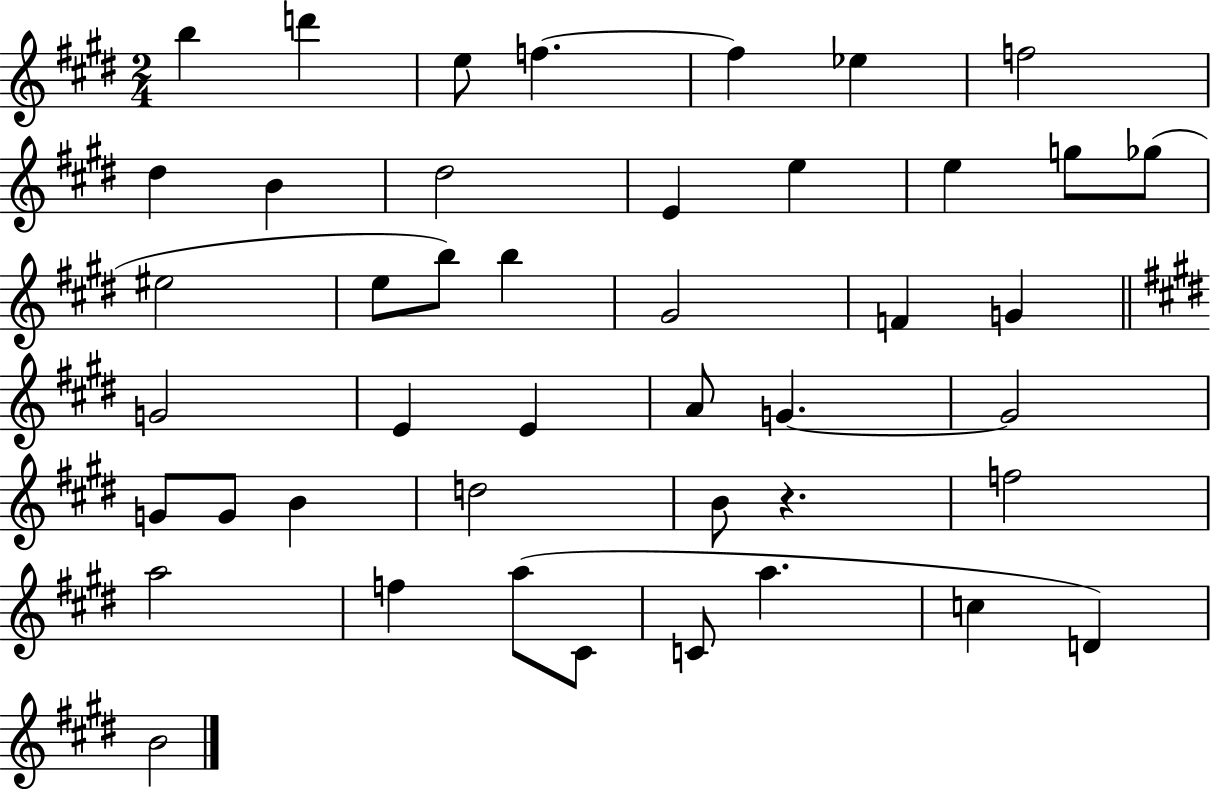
B5/q D6/q E5/e F5/q. F5/q Eb5/q F5/h D#5/q B4/q D#5/h E4/q E5/q E5/q G5/e Gb5/e E#5/h E5/e B5/e B5/q G#4/h F4/q G4/q G4/h E4/q E4/q A4/e G4/q. G4/h G4/e G4/e B4/q D5/h B4/e R/q. F5/h A5/h F5/q A5/e C#4/e C4/e A5/q. C5/q D4/q B4/h